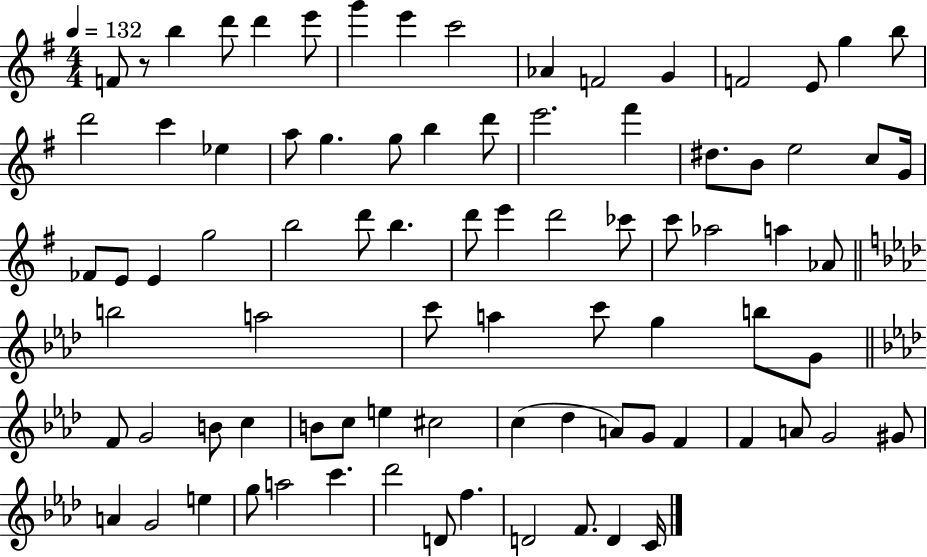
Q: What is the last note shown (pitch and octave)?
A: C4